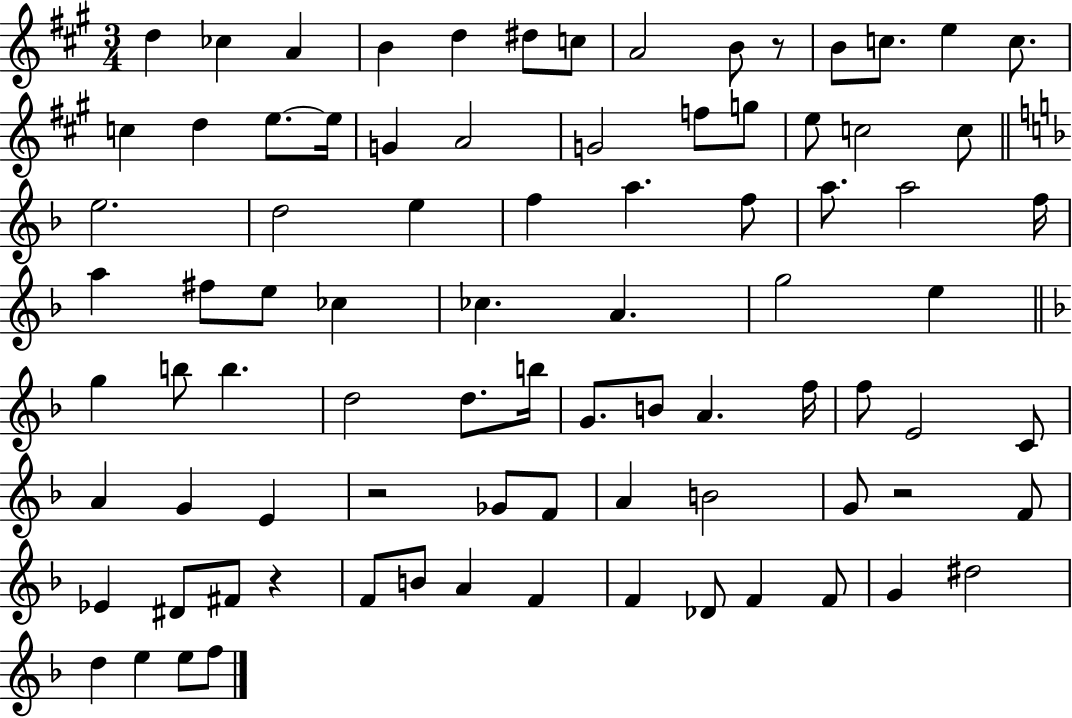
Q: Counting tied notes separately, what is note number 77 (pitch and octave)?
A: D#5